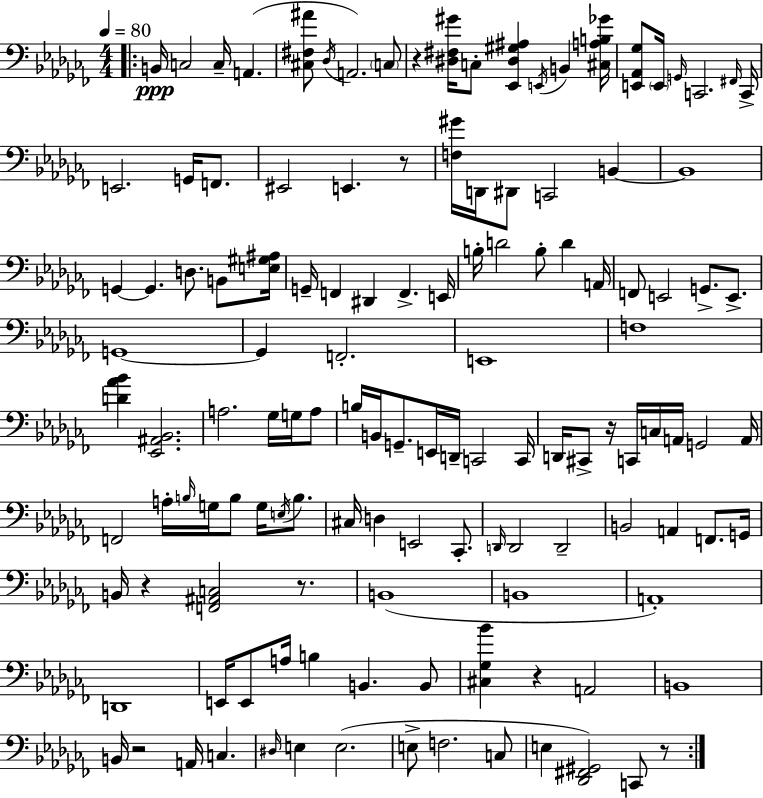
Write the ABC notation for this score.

X:1
T:
M:4/4
L:1/8
Q:1/4=80
K:Abm clef=bass
|: !ppp!=B,,/2 =C,4 !tenuto!=C,/2 (=A,,3 | [^C,^F,^A] {/D,/2} =A,,6) =C, | z2 [^D,^F,^G]/2 .=C, [E,,^D,^G,^A,]2 {/=E,,/2} =B,,2 [^C,=A,=B,_G]/2 | [=E,,A,,G,] =E,,/2 {=G,,/2} =C,,6 {^F,,/2} !accent!=C,,/2 |
=E,,6 =G,,/2 =F,,3/2 | ^E,,4 =E,,3 z | [=F,^G]/2 =D,,/2 ^D,, =C,,4 =B,,2- | =B,,8 |
=G,,2- =G,,3 =D,3/2 =B,, [=E,^G,^A,]/2 | !tenuto!=G,,/2 =F,,2 ^D,,2 !accent!=F,,3 =E,,/2 | .=B,/2 =D4 .=B, =D2 =A,,/2 | =F,, =E,,4 !accent!=G,,3/2 !accent!=E,,3/2 |
=G,,8- | =G,,2 .=F,,6 | =E,,8 | =F,8 |
[=DAB]2 [E,,^A,,B,,]6 | =A,6 G,/2 =G,/2 =A, | =B,/2 =B,,/2 !tenuto!=G,,3/2 =E,,/2 !tenuto!=D,,/2 =C,,4 =C,,/2 | =D,,/2 !accent!^C,, z/2 =C,,/2 =C,/2 =A,,/2 =G,,4 =A,,/2 |
=F,,4 .=A,/2 {=B,/2} =G,/2 =B, =G,/2 {/=E,/2} =B,3/2 | ^C,/2 =D,2 =E,,4 ._C,,3/2 | {=D,,/2} =D,,4 !tenuto!=D,,4 | =B,,4 =A,,2 =F,,3/2 =G,,/2 |
=B,,/2 z2 [=F,,^A,,=C,]4 z3/2 | (=B,,8 | =B,,8 | .=A,,8) |
=D,,8 | =E,,/2 =E,, =A,/2 =B,2 =B,,3 =B,, | [^C,G,B]2 z2 =A,,4 | =B,,8 |
=B,,/2 z4 =A,,/2 =C,3 | {^D,/2} =E,2 (=E,6 | !accent!=E, =F,6 =C, | =E,2 [D,,^F,,^G,,]4) =C,, z :|